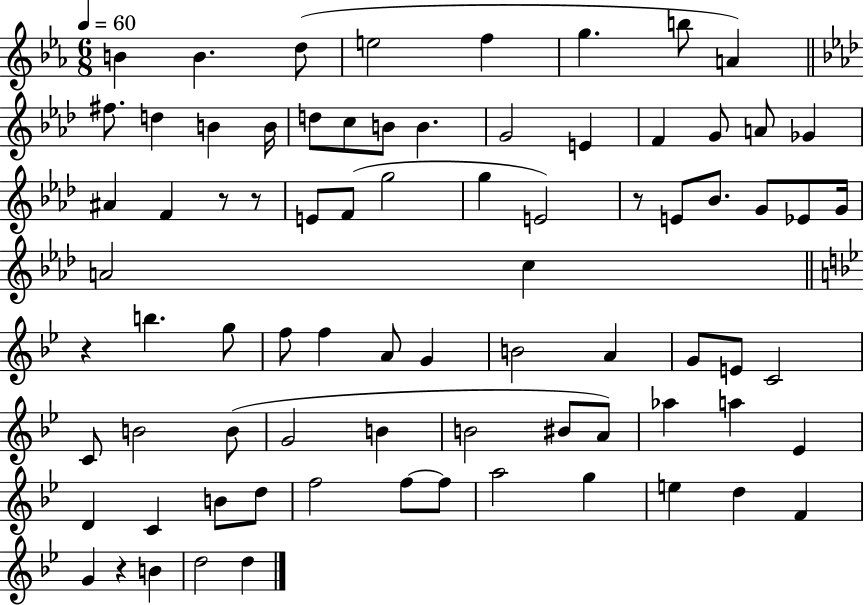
{
  \clef treble
  \numericTimeSignature
  \time 6/8
  \key ees \major
  \tempo 4 = 60
  b'4 b'4. d''8( | e''2 f''4 | g''4. b''8 a'4) | \bar "||" \break \key f \minor fis''8. d''4 b'4 b'16 | d''8 c''8 b'8 b'4. | g'2 e'4 | f'4 g'8 a'8 ges'4 | \break ais'4 f'4 r8 r8 | e'8 f'8( g''2 | g''4 e'2) | r8 e'8 bes'8. g'8 ees'8 g'16 | \break a'2 c''4 | \bar "||" \break \key g \minor r4 b''4. g''8 | f''8 f''4 a'8 g'4 | b'2 a'4 | g'8 e'8 c'2 | \break c'8 b'2 b'8( | g'2 b'4 | b'2 bis'8 a'8) | aes''4 a''4 ees'4 | \break d'4 c'4 b'8 d''8 | f''2 f''8~ f''8 | a''2 g''4 | e''4 d''4 f'4 | \break g'4 r4 b'4 | d''2 d''4 | \bar "|."
}